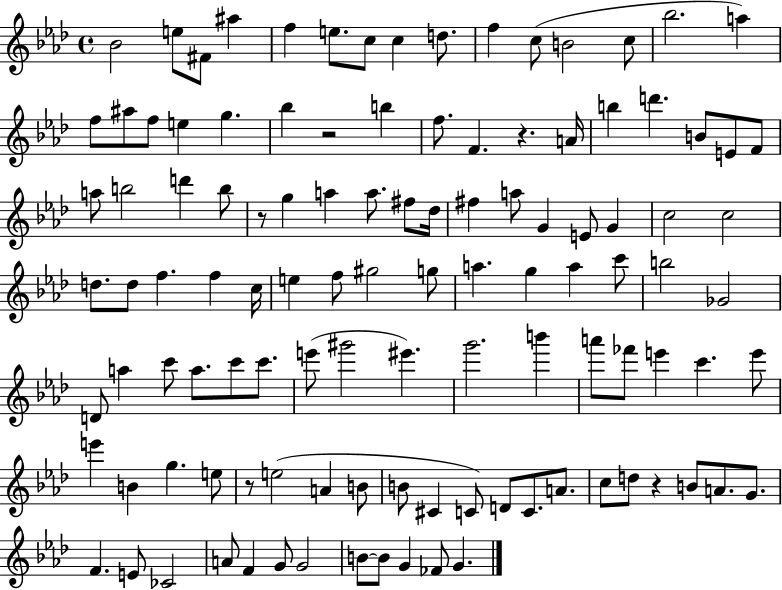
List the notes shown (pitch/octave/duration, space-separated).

Bb4/h E5/e F#4/e A#5/q F5/q E5/e. C5/e C5/q D5/e. F5/q C5/e B4/h C5/e Bb5/h. A5/q F5/e A#5/e F5/e E5/q G5/q. Bb5/q R/h B5/q F5/e. F4/q. R/q. A4/s B5/q D6/q. B4/e E4/e F4/e A5/e B5/h D6/q B5/e R/e G5/q A5/q A5/e. F#5/e Db5/s F#5/q A5/e G4/q E4/e G4/q C5/h C5/h D5/e. D5/e F5/q. F5/q C5/s E5/q F5/e G#5/h G5/e A5/q. G5/q A5/q C6/e B5/h Gb4/h D4/e A5/q C6/e A5/e. C6/e C6/e. E6/e G#6/h E#6/q. G6/h. B6/q A6/e Fb6/e E6/q C6/q. E6/e E6/q B4/q G5/q. E5/e R/e E5/h A4/q B4/e B4/e C#4/q C4/e D4/e C4/e. A4/e. C5/e D5/e R/q B4/e A4/e. G4/e. F4/q. E4/e Cb4/h A4/e F4/q G4/e G4/h B4/e B4/e G4/q Fb4/e G4/q.